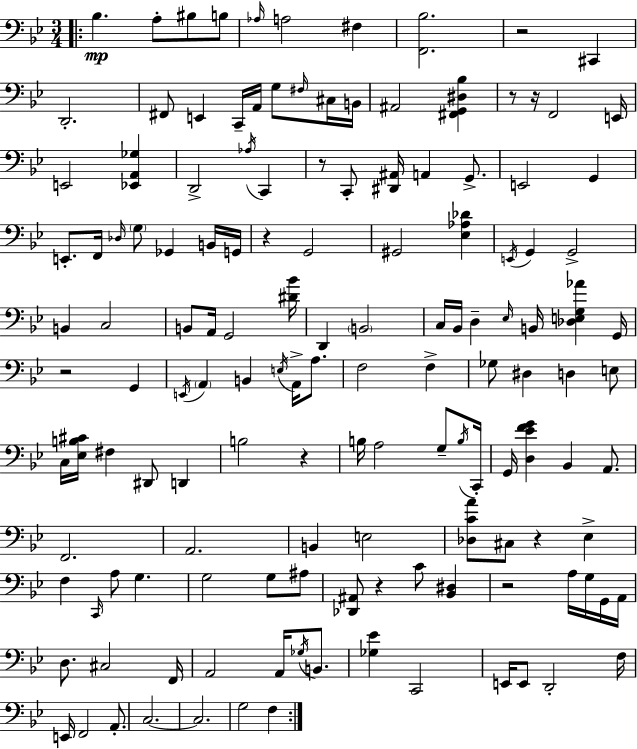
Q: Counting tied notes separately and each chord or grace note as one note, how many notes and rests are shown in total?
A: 140